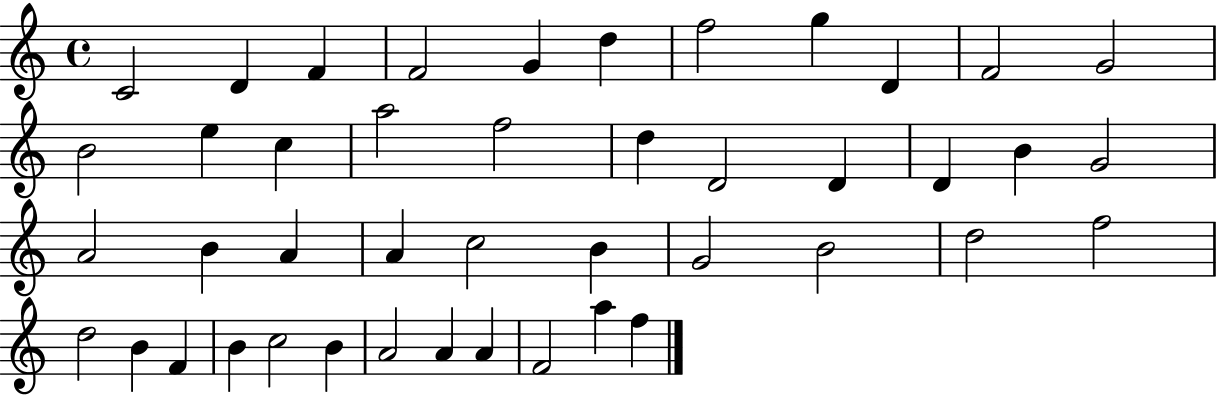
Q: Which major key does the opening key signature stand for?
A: C major